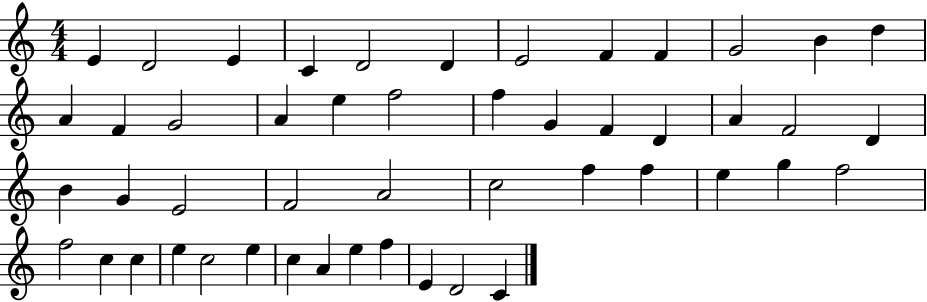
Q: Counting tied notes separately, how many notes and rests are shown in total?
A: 49